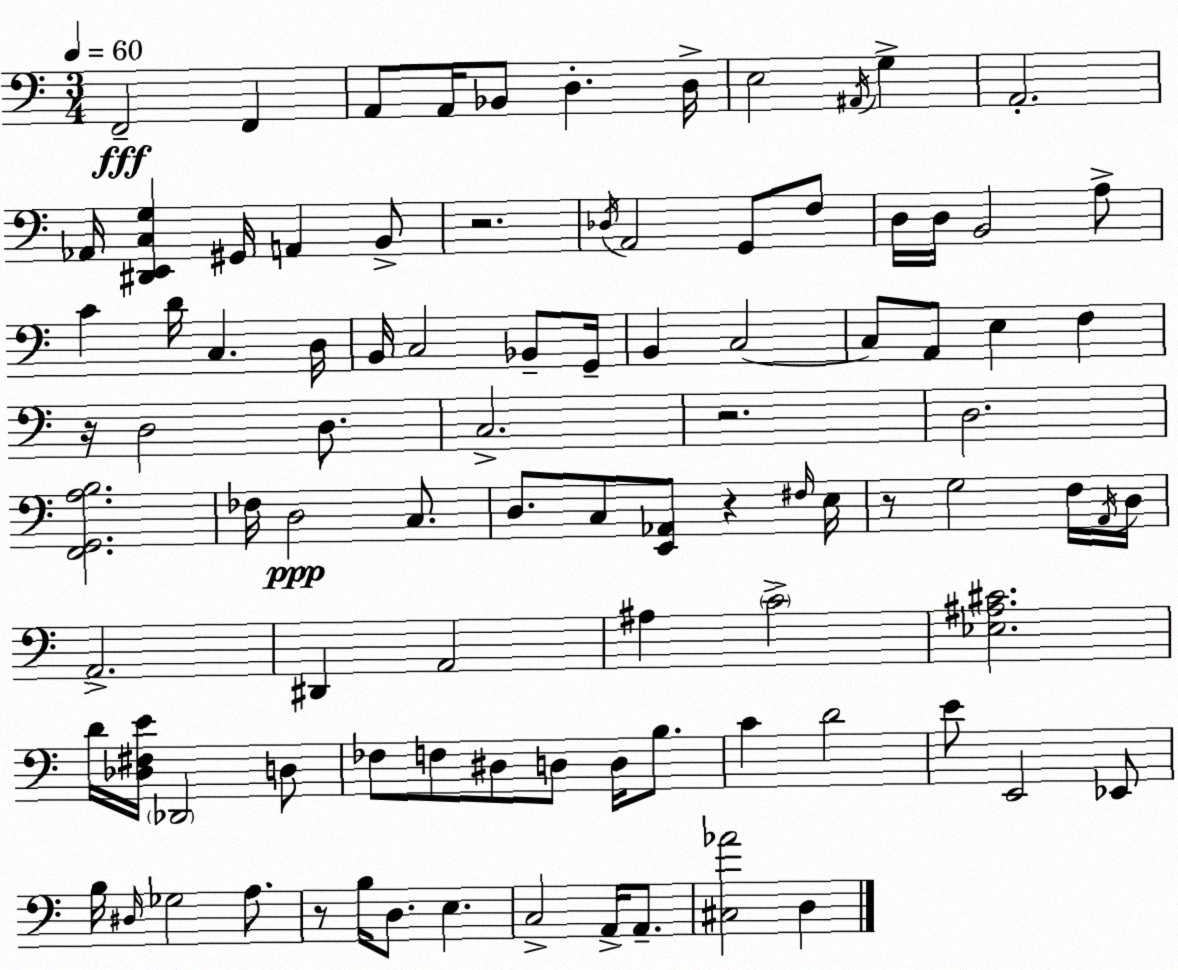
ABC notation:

X:1
T:
M:3/4
L:1/8
Q:1/4=60
K:C clef=bass
!fff!!tenuto!F,,4 F,,2 | A,, A,,/2 _B,, .D,3 !accent!D,/2 | E,4 {/^A,,/2} !accent!G,2 | .A,,6 |
_A,,/2 [^D,,E,,C,G,]2 ^G,,/2 =A,,2 !accent!B,, | z6 | {/_D,/2} A,,4 G,, F, | D,/2 D,/2 B,,4 !accent!A, |
C2 D/2 C,3 D,/2 | B,,/2 C,4 !tenuto!_B,, !tenuto!G,,/2 | B,,2 C,4- | C, A,, E,2 F,2 |
z/2 D,4 D,3/2 | !accent!C,6 | z6 | D,6 |
[F,,G,,A,B,]6 | _F,/2 !ppp!D,4 C,3/2 | D,3/2 C, [E,,_A,,] z2 {^F,/2} E,/2 | z G,4 F,/2 {/A,,/2} D,/2 |
!accent!A,,6 | ^D,,2 A,,4 | ^A,2 !accent!C4 | [_E,^A,^C]6 |
D/2 [_D,^F,E]/2 _D,,4 =D, | _F, =F, ^D, =D, =D,/2 B,3/2 | C2 D4 | E E,,4 _E,, |
B,/2 {^D,/2} _G,4 A,3/2 | z B,/2 D,3/2 E,3 | !accent!C,4 !accent!A,,/2 !tenuto!A,,3/2 | [^C,_A]4 D,2 |]